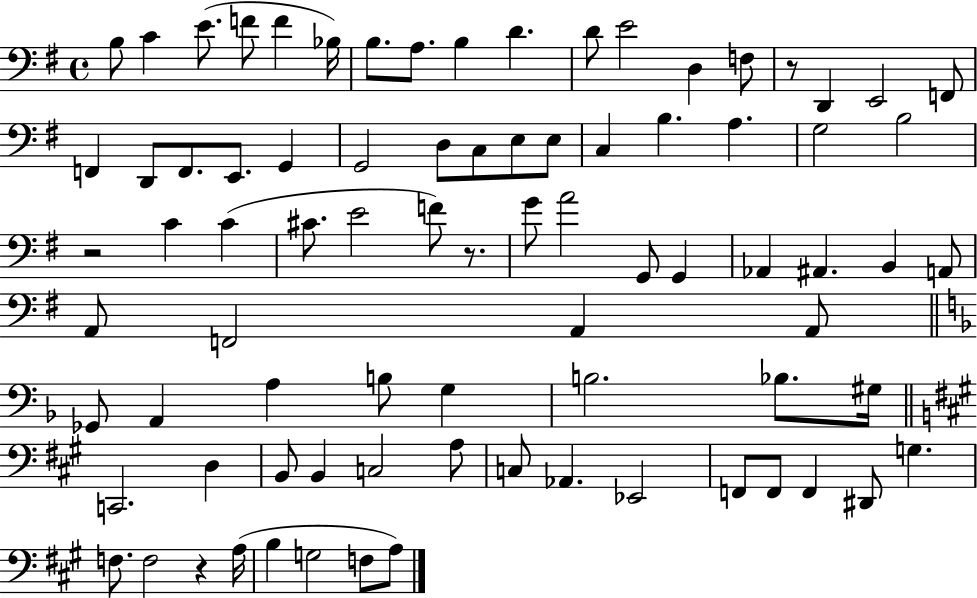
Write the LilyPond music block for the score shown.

{
  \clef bass
  \time 4/4
  \defaultTimeSignature
  \key g \major
  b8 c'4 e'8.( f'8 f'4 bes16) | b8. a8. b4 d'4. | d'8 e'2 d4 f8 | r8 d,4 e,2 f,8 | \break f,4 d,8 f,8. e,8. g,4 | g,2 d8 c8 e8 e8 | c4 b4. a4. | g2 b2 | \break r2 c'4 c'4( | cis'8. e'2 f'8) r8. | g'8 a'2 g,8 g,4 | aes,4 ais,4. b,4 a,8 | \break a,8 f,2 a,4 a,8 | \bar "||" \break \key f \major ges,8 a,4 a4 b8 g4 | b2. bes8. gis16 | \bar "||" \break \key a \major c,2. d4 | b,8 b,4 c2 a8 | c8 aes,4. ees,2 | f,8 f,8 f,4 dis,8 g4. | \break f8. f2 r4 a16( | b4 g2 f8 a8) | \bar "|."
}